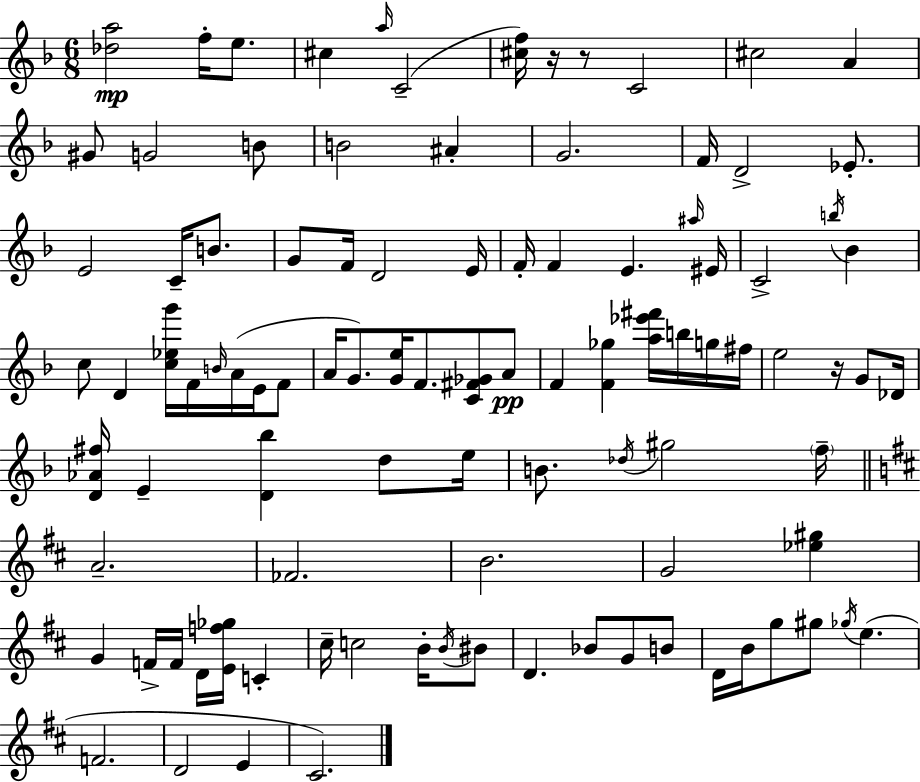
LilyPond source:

{
  \clef treble
  \numericTimeSignature
  \time 6/8
  \key d \minor
  <des'' a''>2\mp f''16-. e''8. | cis''4 \grace { a''16 }( c'2-- | <cis'' f''>16) r16 r8 c'2 | cis''2 a'4 | \break gis'8 g'2 b'8 | b'2 ais'4-. | g'2. | f'16 d'2-> ees'8.-. | \break e'2 c'16-- b'8. | g'8 f'16 d'2 e'16 | f'16-. f'4 e'4. \grace { ais''16 } eis'16 | c'2-> \acciaccatura { b''16 } bes'4 | \break c''8 d'4 <c'' ees'' g'''>16 f'16 \grace { b'16 } a'16( e'16 f'8 | a'16 g'8.) <g' e''>16 f'8. <c' fis' ges'>8 a'8\pp | f'4 <f' ges''>4 <a'' ees''' fis'''>16 b''16 g''16 fis''16 | e''2 r16 g'8 des'16 | \break <d' aes' fis''>16 e'4-- <d' bes''>4 d''8 e''16 | b'8. \acciaccatura { des''16 } gis''2 \parenthesize f''16-- | \bar "||" \break \key d \major a'2.-- | fes'2. | b'2. | g'2 <ees'' gis''>4 | \break g'4 f'16-> f'16 d'16 <e' f'' ges''>16 c'4-. | cis''16-- c''2 b'16-. \acciaccatura { b'16 } bis'8 | d'4. bes'8 g'8 b'8 | d'16 b'16 g''8 gis''8 \acciaccatura { ges''16 } e''4.( | \break f'2. | d'2 e'4 | cis'2.) | \bar "|."
}